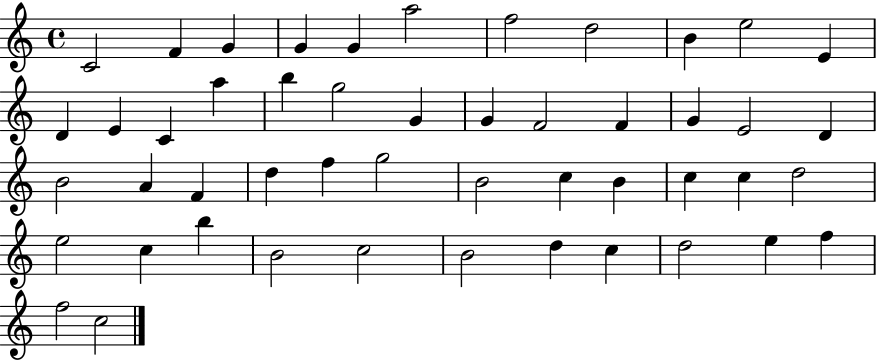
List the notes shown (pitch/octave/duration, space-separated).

C4/h F4/q G4/q G4/q G4/q A5/h F5/h D5/h B4/q E5/h E4/q D4/q E4/q C4/q A5/q B5/q G5/h G4/q G4/q F4/h F4/q G4/q E4/h D4/q B4/h A4/q F4/q D5/q F5/q G5/h B4/h C5/q B4/q C5/q C5/q D5/h E5/h C5/q B5/q B4/h C5/h B4/h D5/q C5/q D5/h E5/q F5/q F5/h C5/h